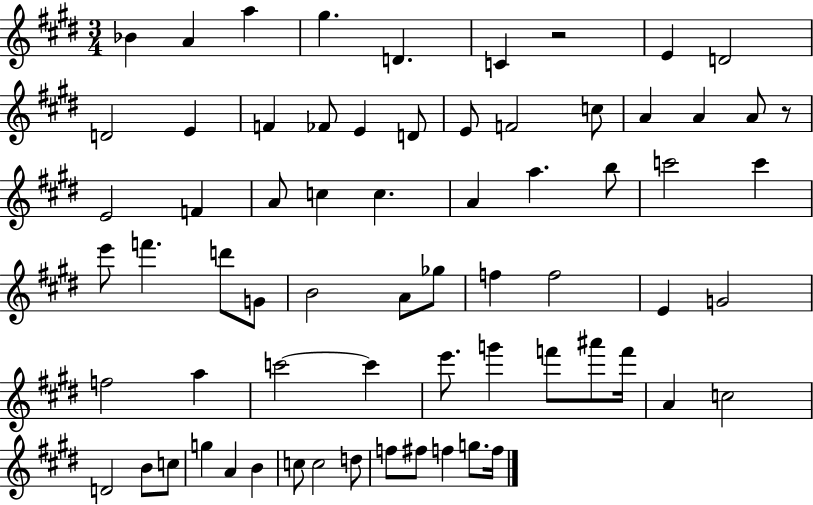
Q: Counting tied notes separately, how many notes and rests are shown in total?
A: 68